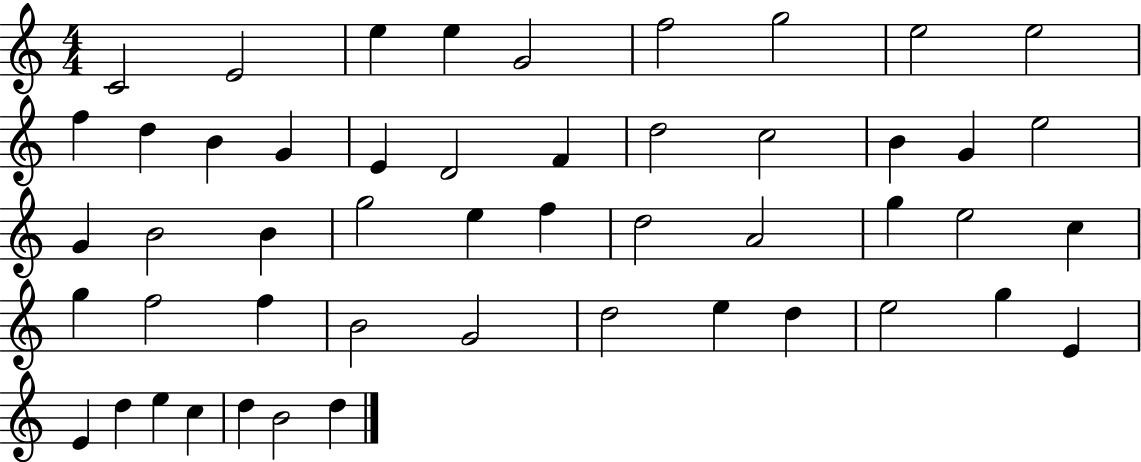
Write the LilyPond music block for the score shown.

{
  \clef treble
  \numericTimeSignature
  \time 4/4
  \key c \major
  c'2 e'2 | e''4 e''4 g'2 | f''2 g''2 | e''2 e''2 | \break f''4 d''4 b'4 g'4 | e'4 d'2 f'4 | d''2 c''2 | b'4 g'4 e''2 | \break g'4 b'2 b'4 | g''2 e''4 f''4 | d''2 a'2 | g''4 e''2 c''4 | \break g''4 f''2 f''4 | b'2 g'2 | d''2 e''4 d''4 | e''2 g''4 e'4 | \break e'4 d''4 e''4 c''4 | d''4 b'2 d''4 | \bar "|."
}